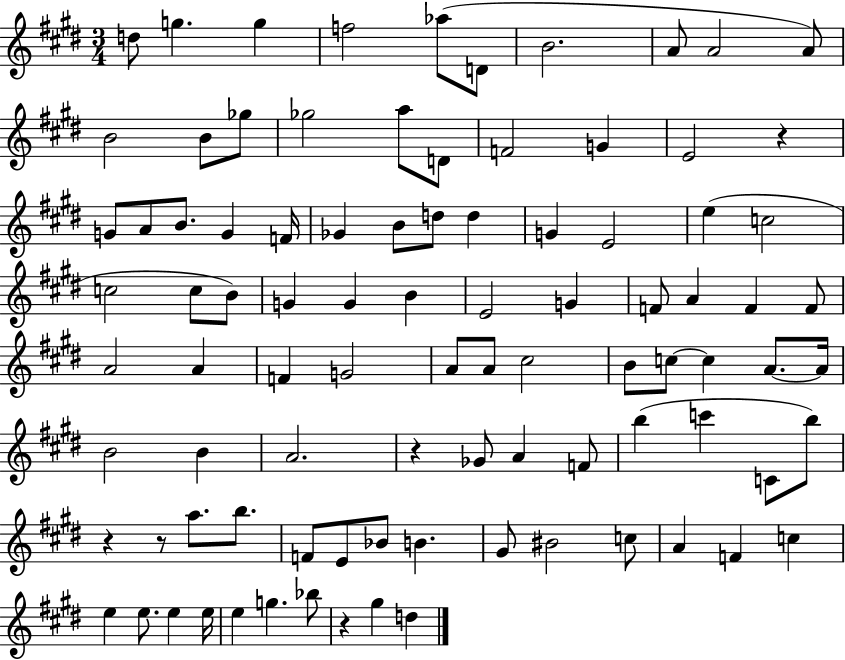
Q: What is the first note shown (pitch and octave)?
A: D5